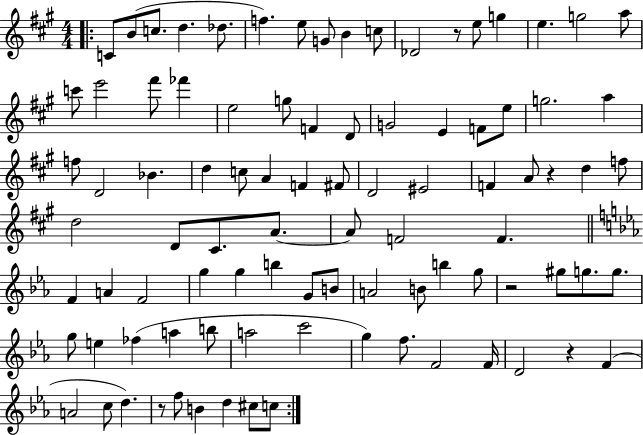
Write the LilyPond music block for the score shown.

{
  \clef treble
  \numericTimeSignature
  \time 4/4
  \key a \major
  \repeat volta 2 { \bar ".|:" c'8 b'8( c''8. d''4. des''8. | f''4.) e''8 g'8 b'4 c''8 | des'2 r8 e''8 g''4 | e''4. g''2 a''8 | \break c'''8 e'''2 fis'''8 fes'''4 | e''2 g''8 f'4 d'8 | g'2 e'4 f'8 e''8 | g''2. a''4 | \break f''8 d'2 bes'4. | d''4 c''8 a'4 f'4 fis'8 | d'2 eis'2 | f'4 a'8 r4 d''4 f''8 | \break d''2 d'8 cis'8. a'8.~ | a'8 f'2 f'4. | \bar "||" \break \key c \minor f'4 a'4 f'2 | g''4 g''4 b''4 g'8 b'8 | a'2 b'8 b''4 g''8 | r2 gis''8 g''8. g''8. | \break g''8 e''4 fes''4( a''4 b''8 | a''2 c'''2 | g''4) f''8. f'2 f'16 | d'2 r4 f'4( | \break a'2 c''8 d''4.) | r8 f''8 b'4 d''4 cis''8 c''8 | }
}